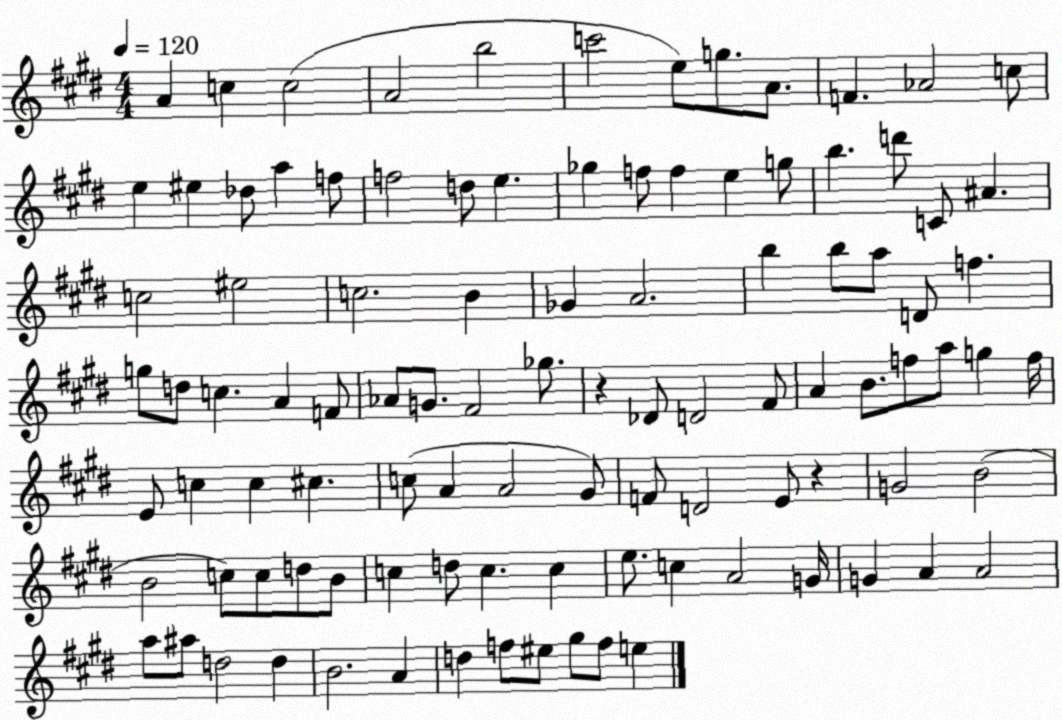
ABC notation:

X:1
T:
M:4/4
L:1/8
Q:1/4=120
K:E
A2 =c2 (=c4 | A4 b4 | =c'4 e) =g3/2 A3/2 | =F3 _A4 =c |
e2 ^e2 _d a2 =f | =f4 =d e3 | _g2 =f =f2 e2 =g | b3 =d' =C ^A3 |
=c4 ^e4 | =c6 B2 | _G2 A6 | b2 b a =D =f3 |
=g =d =c3 A2 =F | _A =G3/2 F4 _g3/2 | z2 _D =D4 F | A2 B3/2 =f a =g2 =f/2 |
E =c2 =c2 ^c3 | (=c A2 A4 G) | =F =D4 E z2 | =G4 (B4 |
B4 =c) =c =d B | =c2 =d =c3 =c2 | e3/2 =c2 A4 =G/2 | =G2 A2 A4 |
a ^a =d4 =d2 | B6 A2 | =d2 =f ^e g =f =e2 |]